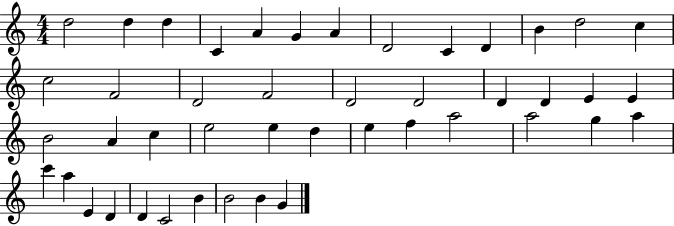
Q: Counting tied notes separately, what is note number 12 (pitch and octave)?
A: D5